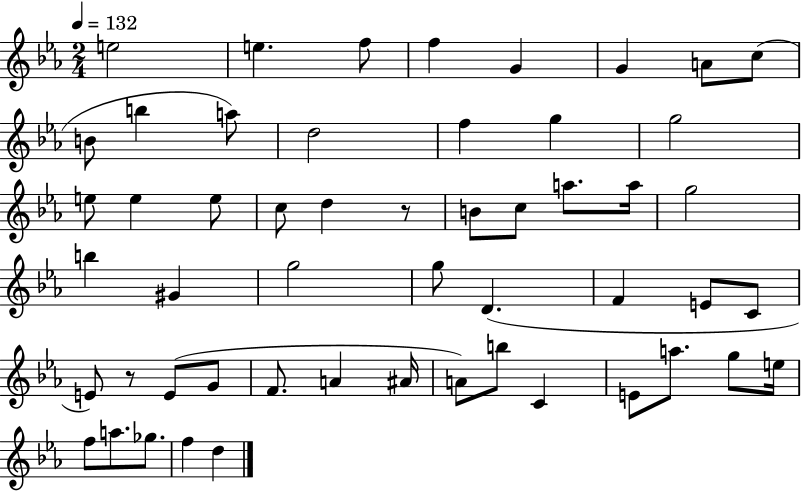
E5/h E5/q. F5/e F5/q G4/q G4/q A4/e C5/e B4/e B5/q A5/e D5/h F5/q G5/q G5/h E5/e E5/q E5/e C5/e D5/q R/e B4/e C5/e A5/e. A5/s G5/h B5/q G#4/q G5/h G5/e D4/q. F4/q E4/e C4/e E4/e R/e E4/e G4/e F4/e. A4/q A#4/s A4/e B5/e C4/q E4/e A5/e. G5/e E5/s F5/e A5/e. Gb5/e. F5/q D5/q